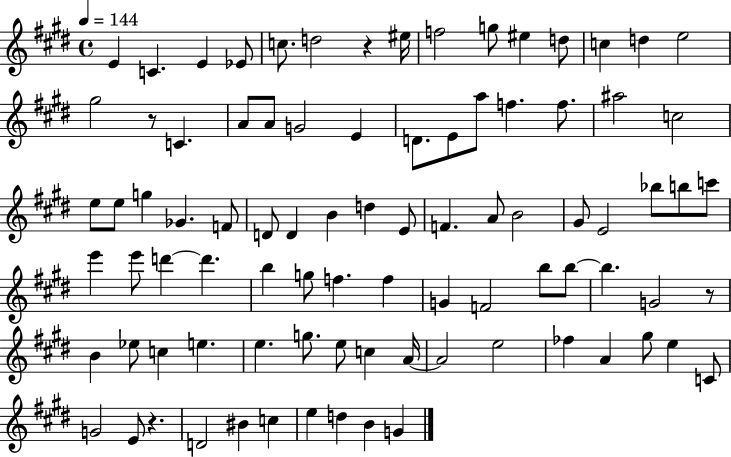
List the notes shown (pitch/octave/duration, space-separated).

E4/q C4/q. E4/q Eb4/e C5/e. D5/h R/q E#5/s F5/h G5/e E#5/q D5/e C5/q D5/q E5/h G#5/h R/e C4/q. A4/e A4/e G4/h E4/q D4/e. E4/e A5/e F5/q. F5/e. A#5/h C5/h E5/e E5/e G5/q Gb4/q. F4/e D4/e D4/q B4/q D5/q E4/e F4/q. A4/e B4/h G#4/e E4/h Bb5/e B5/e C6/e E6/q E6/e D6/q D6/q. B5/q G5/e F5/q. F5/q G4/q F4/h B5/e B5/e B5/q. G4/h R/e B4/q Eb5/e C5/q E5/q. E5/q. G5/e. E5/e C5/q A4/s A4/h E5/h Fb5/q A4/q G#5/e E5/q C4/e G4/h E4/e R/q. D4/h B#4/q C5/q E5/q D5/q B4/q G4/q